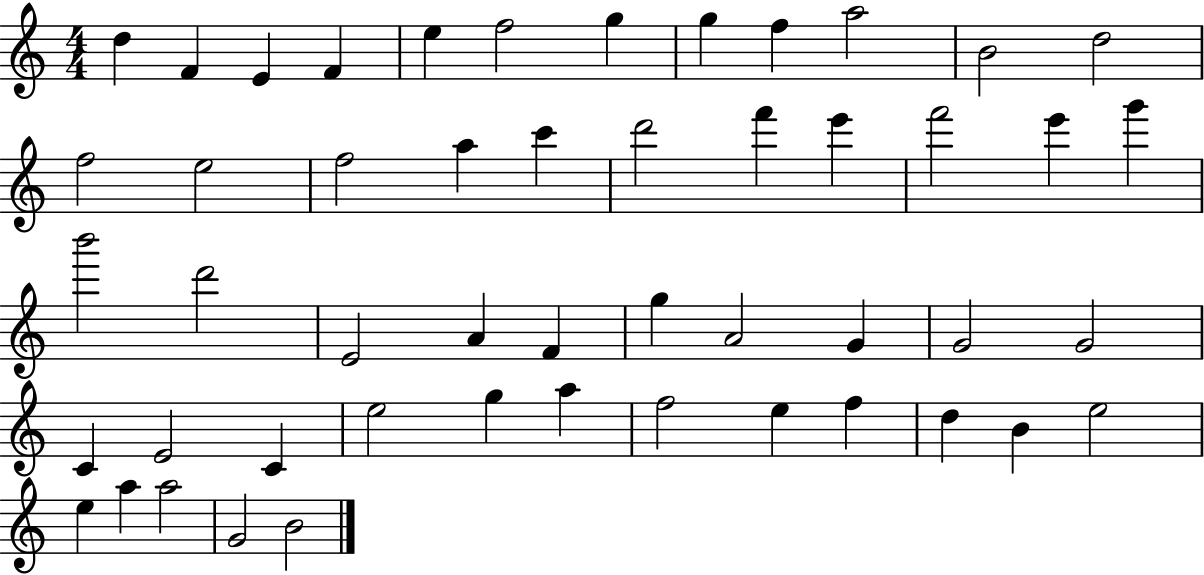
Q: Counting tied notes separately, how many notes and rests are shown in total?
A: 50